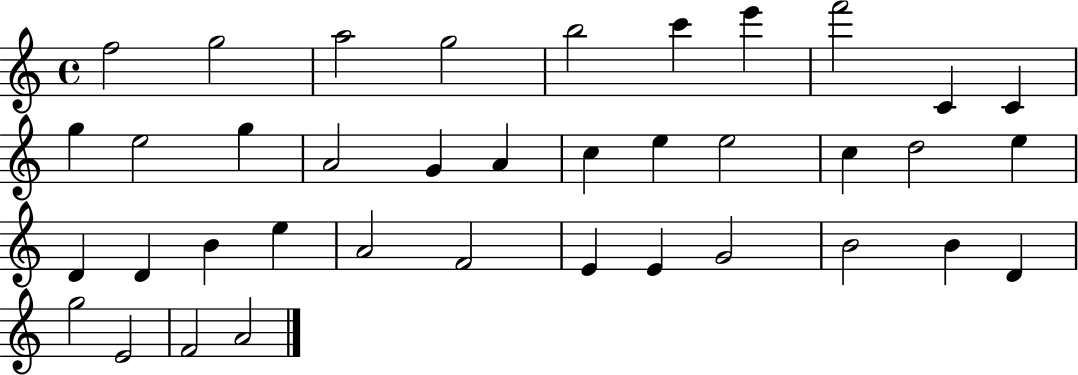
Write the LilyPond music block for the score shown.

{
  \clef treble
  \time 4/4
  \defaultTimeSignature
  \key c \major
  f''2 g''2 | a''2 g''2 | b''2 c'''4 e'''4 | f'''2 c'4 c'4 | \break g''4 e''2 g''4 | a'2 g'4 a'4 | c''4 e''4 e''2 | c''4 d''2 e''4 | \break d'4 d'4 b'4 e''4 | a'2 f'2 | e'4 e'4 g'2 | b'2 b'4 d'4 | \break g''2 e'2 | f'2 a'2 | \bar "|."
}